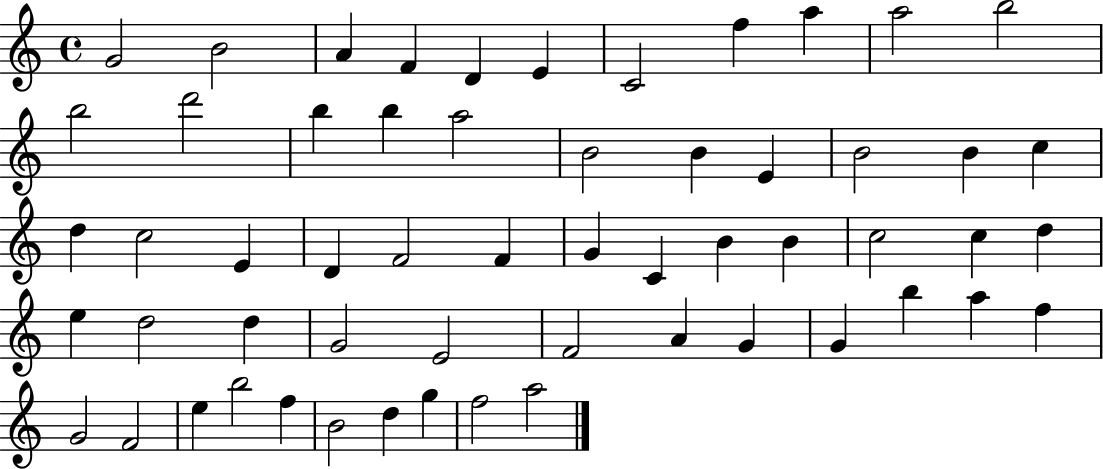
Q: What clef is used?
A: treble